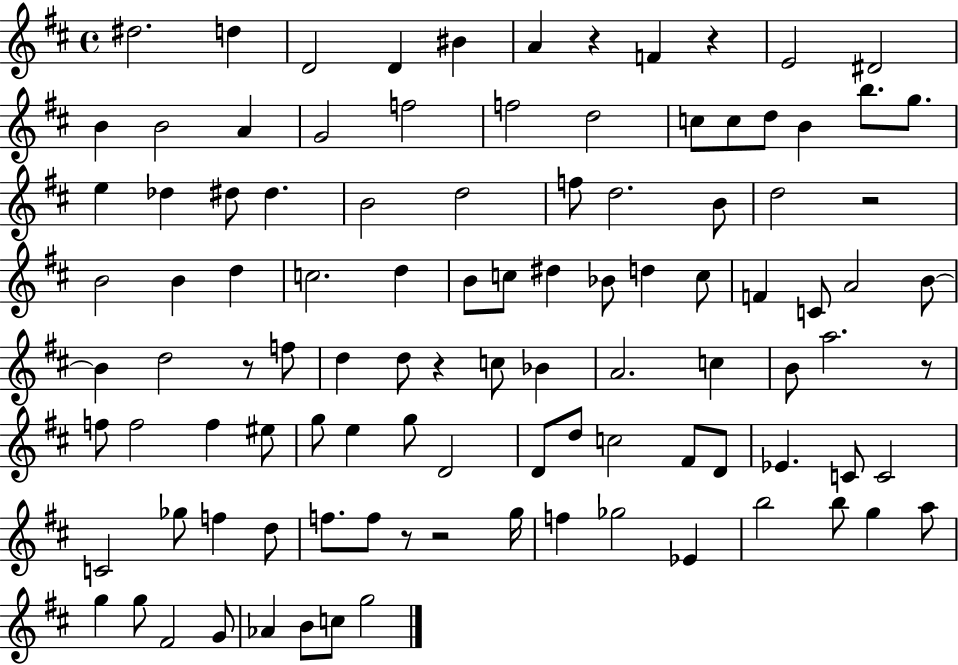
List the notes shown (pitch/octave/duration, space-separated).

D#5/h. D5/q D4/h D4/q B#4/q A4/q R/q F4/q R/q E4/h D#4/h B4/q B4/h A4/q G4/h F5/h F5/h D5/h C5/e C5/e D5/e B4/q B5/e. G5/e. E5/q Db5/q D#5/e D#5/q. B4/h D5/h F5/e D5/h. B4/e D5/h R/h B4/h B4/q D5/q C5/h. D5/q B4/e C5/e D#5/q Bb4/e D5/q C5/e F4/q C4/e A4/h B4/e B4/q D5/h R/e F5/e D5/q D5/e R/q C5/e Bb4/q A4/h. C5/q B4/e A5/h. R/e F5/e F5/h F5/q E#5/e G5/e E5/q G5/e D4/h D4/e D5/e C5/h F#4/e D4/e Eb4/q. C4/e C4/h C4/h Gb5/e F5/q D5/e F5/e. F5/e R/e R/h G5/s F5/q Gb5/h Eb4/q B5/h B5/e G5/q A5/e G5/q G5/e F#4/h G4/e Ab4/q B4/e C5/e G5/h